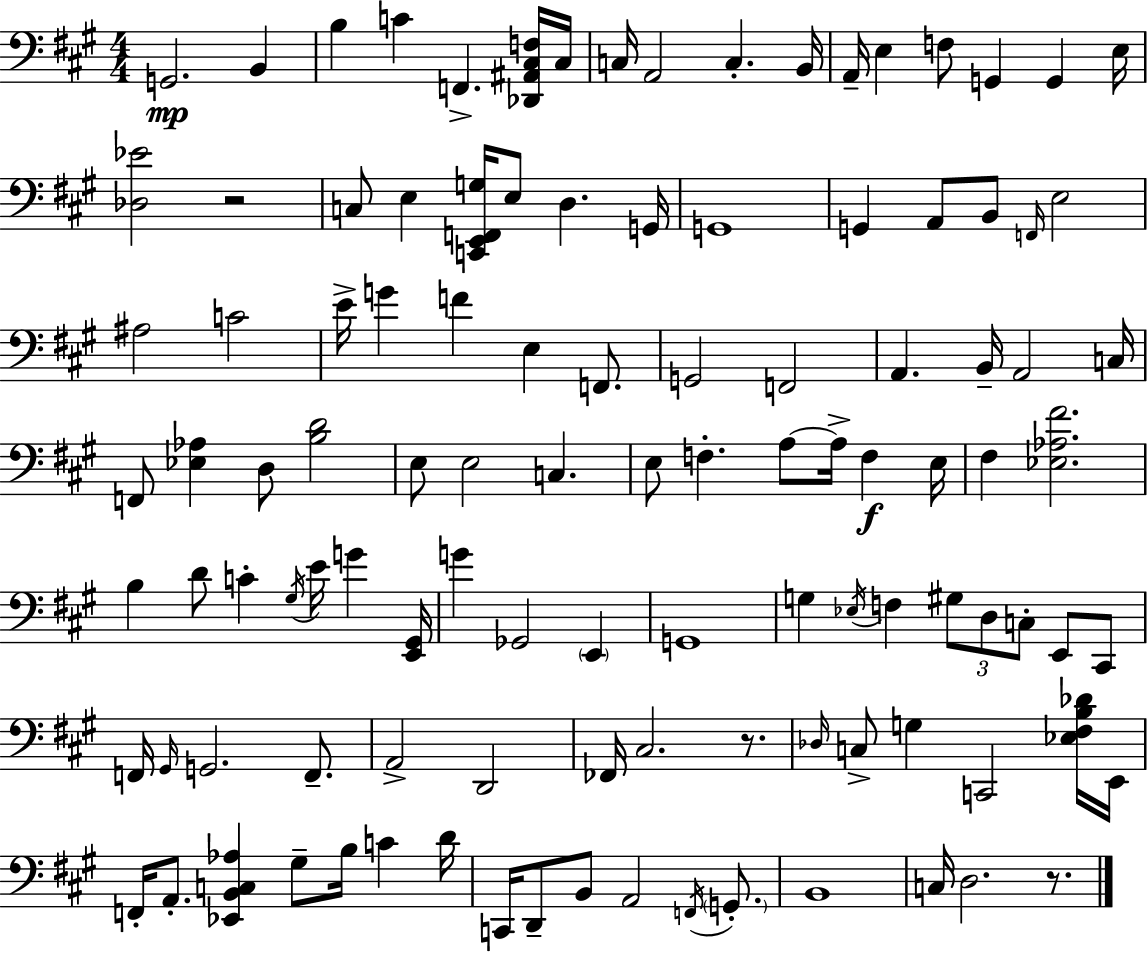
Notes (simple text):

G2/h. B2/q B3/q C4/q F2/q. [Db2,A#2,C#3,F3]/s C#3/s C3/s A2/h C3/q. B2/s A2/s E3/q F3/e G2/q G2/q E3/s [Db3,Eb4]/h R/h C3/e E3/q [C2,E2,F2,G3]/s E3/e D3/q. G2/s G2/w G2/q A2/e B2/e {F2/s} E3/h A#3/h C4/h E4/s G4/q F4/q E3/q F2/e. G2/h F2/h A2/q. B2/s A2/h C3/s F2/e [Eb3,Ab3]/q D3/e [B3,D4]/h E3/e E3/h C3/q. E3/e F3/q. A3/e A3/s F3/q E3/s F#3/q [Eb3,Ab3,F#4]/h. B3/q D4/e C4/q {G#3/s} E4/s G4/q [E2,G#2]/s G4/q Gb2/h E2/q G2/w G3/q {Eb3/s} F3/q 3(G#3/e D3/e C3/e) E2/e C#2/e F2/s {G#2/s} G2/h. F2/e. A2/h D2/h Fb2/s C#3/h. R/e. {Db3/s} C3/e G3/q C2/h [Eb3,F#3,B3,Db4]/s E2/s F2/s A2/e. [Eb2,B2,C3,Ab3]/q G#3/e B3/s C4/q D4/s C2/s D2/e B2/e A2/h {F2/s} G2/e. B2/w C3/s D3/h. R/e.